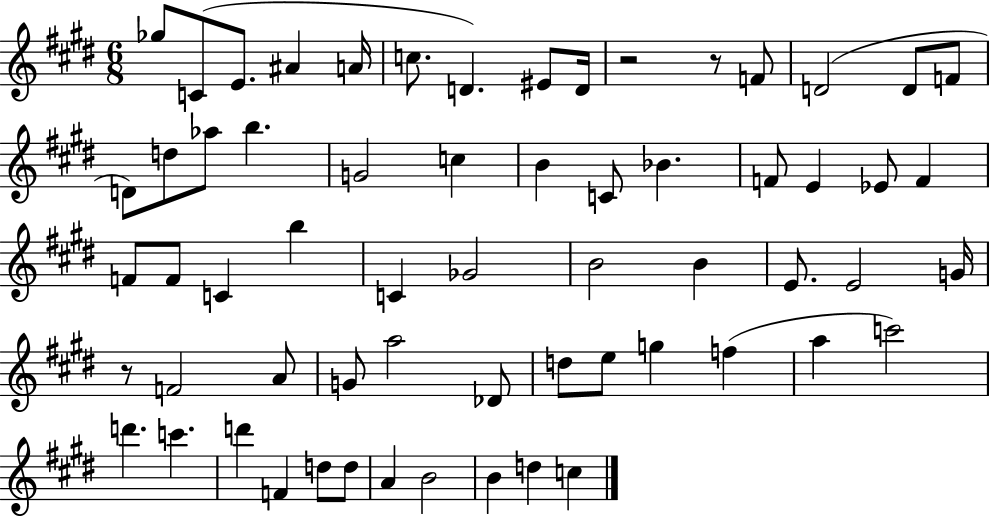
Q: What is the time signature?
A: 6/8